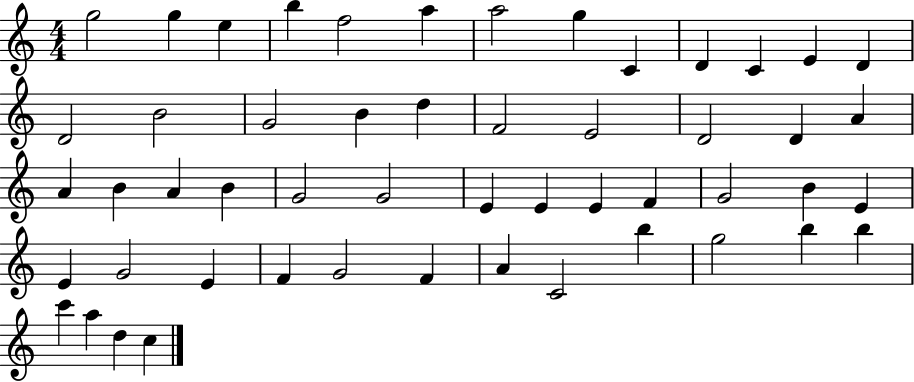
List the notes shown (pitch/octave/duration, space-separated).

G5/h G5/q E5/q B5/q F5/h A5/q A5/h G5/q C4/q D4/q C4/q E4/q D4/q D4/h B4/h G4/h B4/q D5/q F4/h E4/h D4/h D4/q A4/q A4/q B4/q A4/q B4/q G4/h G4/h E4/q E4/q E4/q F4/q G4/h B4/q E4/q E4/q G4/h E4/q F4/q G4/h F4/q A4/q C4/h B5/q G5/h B5/q B5/q C6/q A5/q D5/q C5/q